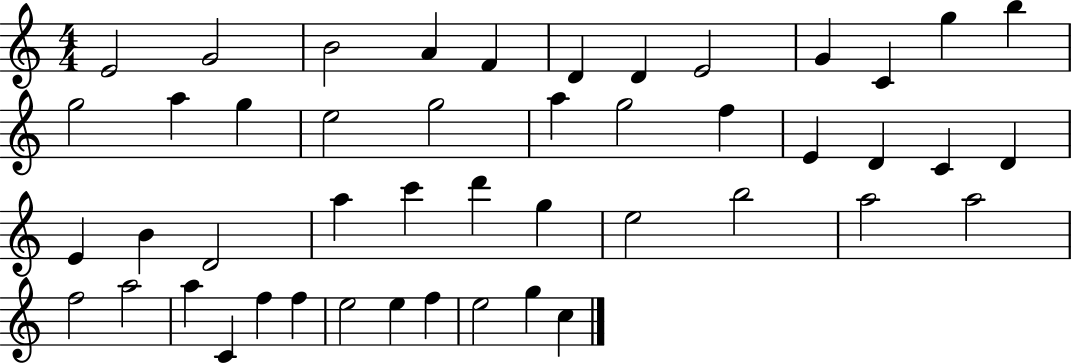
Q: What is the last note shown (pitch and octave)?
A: C5